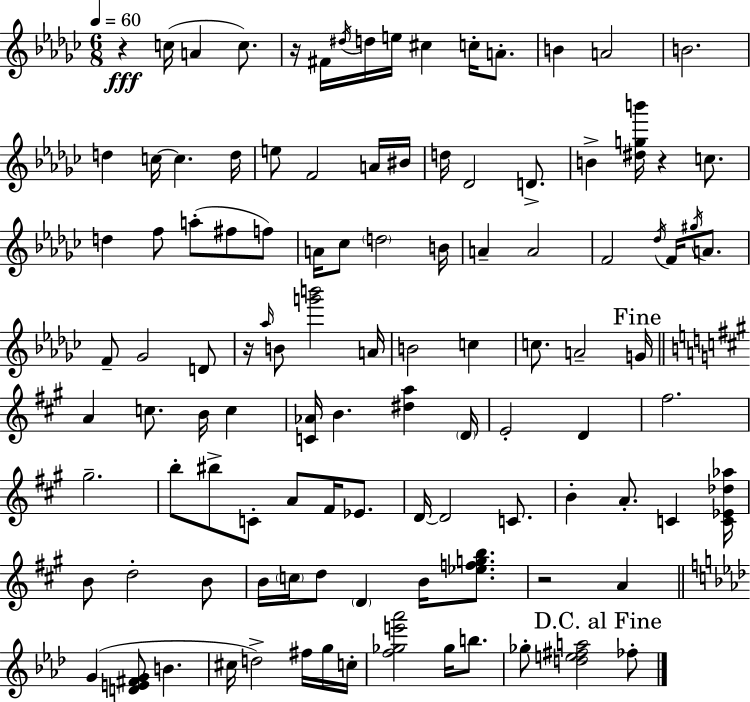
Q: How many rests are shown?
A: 5